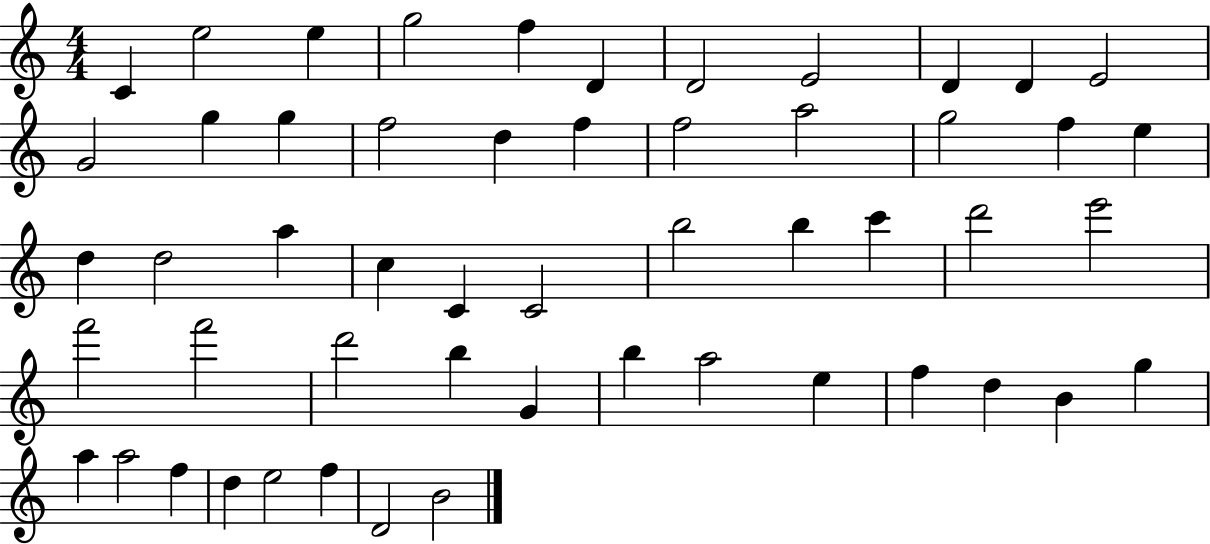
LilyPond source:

{
  \clef treble
  \numericTimeSignature
  \time 4/4
  \key c \major
  c'4 e''2 e''4 | g''2 f''4 d'4 | d'2 e'2 | d'4 d'4 e'2 | \break g'2 g''4 g''4 | f''2 d''4 f''4 | f''2 a''2 | g''2 f''4 e''4 | \break d''4 d''2 a''4 | c''4 c'4 c'2 | b''2 b''4 c'''4 | d'''2 e'''2 | \break f'''2 f'''2 | d'''2 b''4 g'4 | b''4 a''2 e''4 | f''4 d''4 b'4 g''4 | \break a''4 a''2 f''4 | d''4 e''2 f''4 | d'2 b'2 | \bar "|."
}